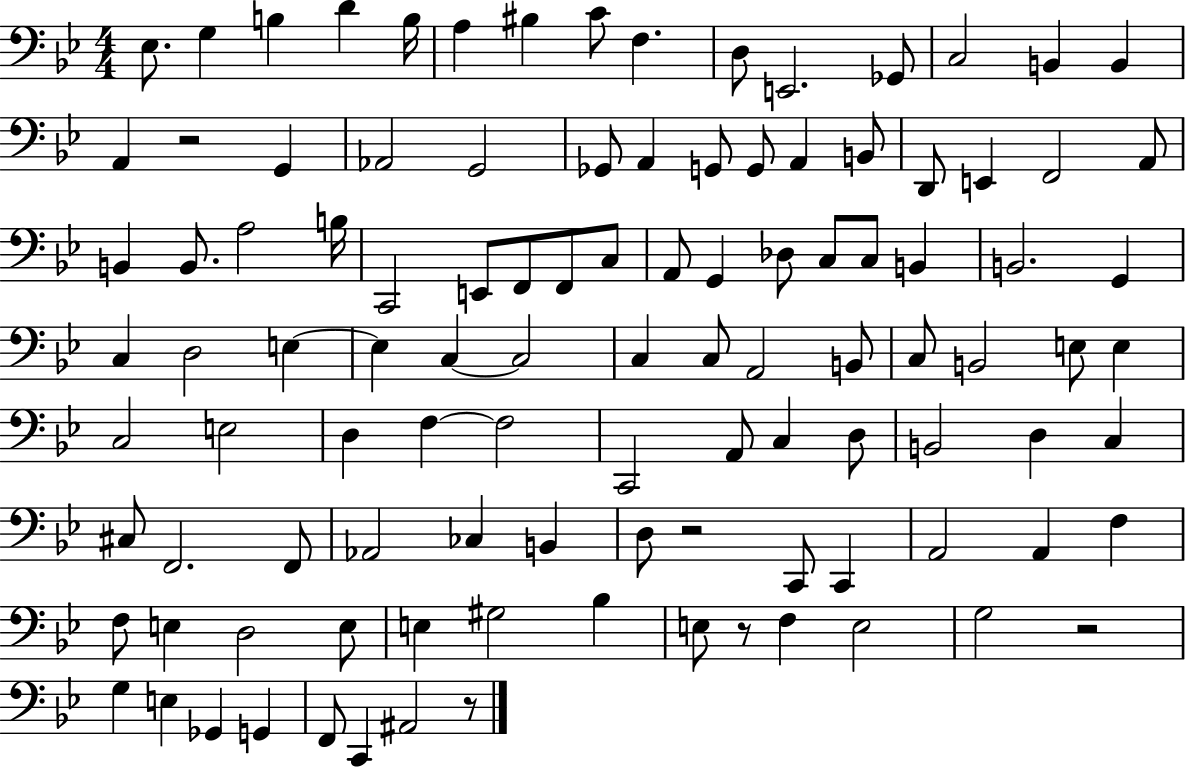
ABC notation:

X:1
T:
M:4/4
L:1/8
K:Bb clef=bass
E,3/2 G,2 =B,2 D2 =B,/2 | A,2 ^B,2 C F,3 | D, =E,,6 _G,, | C,4 =B,,2 =B,,2 |
A,,2 z4 G,,2 | _A,,4 G,,4 | _G,, A,,2 =G,, =G,, A,,2 =B,, | D,, =E,,2 F,,4 A,, |
=B,,2 =B,,3/2 A,4 =B,/2 | C,,4 =E,, F,, F,, C, | A,, G,,2 _D, C, C, =B,,2 | =B,,6 G,,2 |
C,2 D,4 =E,2- | =E,2 C,2- C,4 | C,2 C, A,,4 =B,, | C, =B,,4 =E, =E,2 |
C,4 =E,4 | D,2 F,2- F,4 | C,,4 A,, C,2 D, | =B,,4 D,2 C,2 |
^C, F,,6 F,, | _A,,4 _C,2 =B,,2 | D, z4 C,, C,,2 | A,,4 A,,2 F,2 |
F, =E,2 D,4 =E, | =E,2 ^G,4 B,2 | =E, z F,2 =E,4 | G,4 z4 |
G,2 =E,2 _G,,2 =G,,2 | F,, C,,2 ^A,,4 z |]